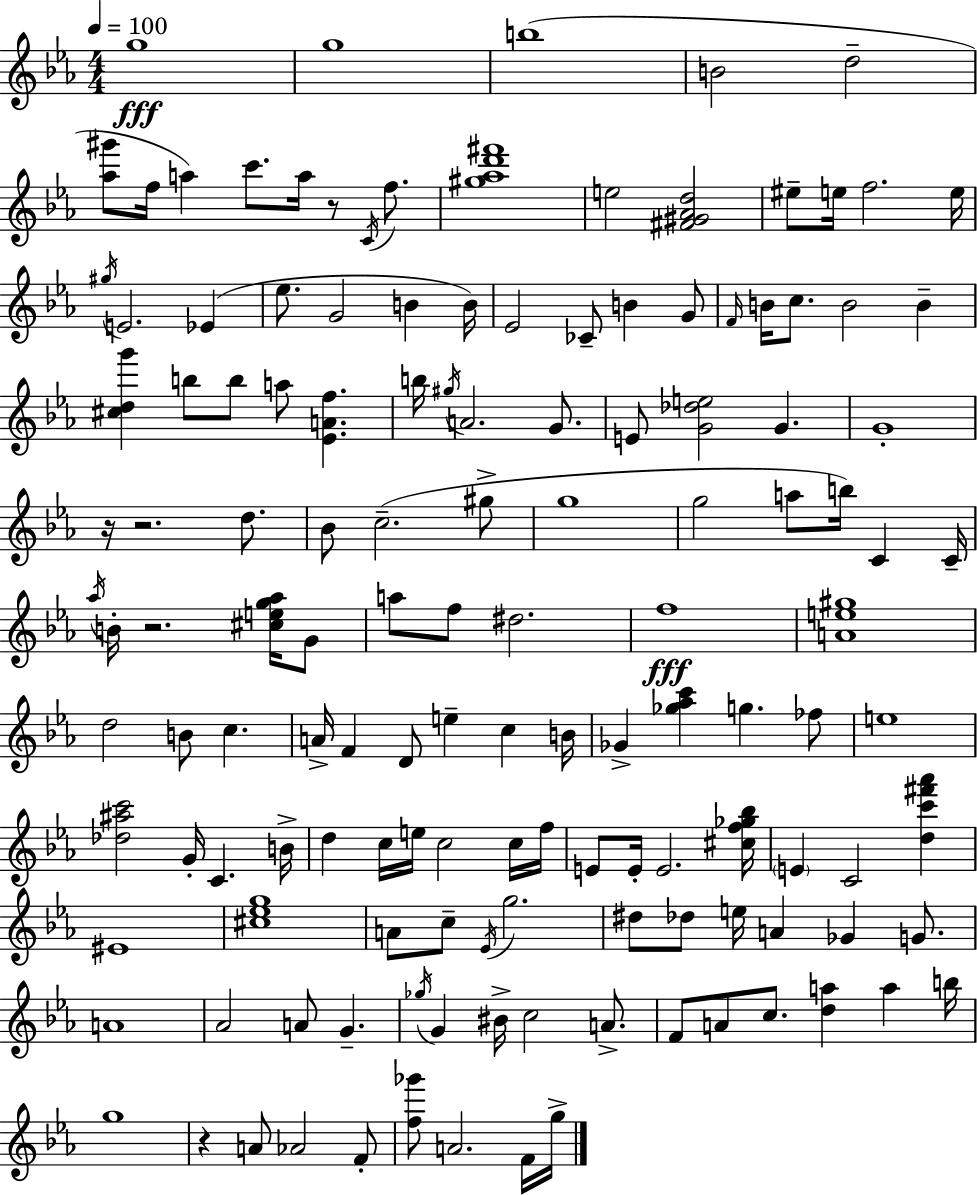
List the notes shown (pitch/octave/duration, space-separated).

G5/w G5/w B5/w B4/h D5/h [Ab5,G#6]/e F5/s A5/q C6/e. A5/s R/e {C4/s} F5/e. [G#5,Ab5,D6,F#6]/w E5/h [F#4,G#4,Ab4,D5]/h E#5/e E5/s F5/h. E5/s {G#5/s} E4/h. Eb4/q Eb5/e. G4/h B4/q B4/s Eb4/h Cb4/e B4/q G4/e {F4/s} B4/s C5/e. B4/h B4/q [C#5,D5,G6]/q B5/e B5/e A5/e [Eb4,A4,F5]/q. B5/s {G#5/s} A4/h. G4/e. E4/e [G4,Db5,E5]/h G4/q. G4/w R/s R/h. D5/e. Bb4/e C5/h. G#5/e G5/w G5/h A5/e B5/s C4/q C4/s {Ab5/s} B4/s R/h. [C#5,E5,G5,Ab5]/s G4/e A5/e F5/e D#5/h. F5/w [A4,E5,G#5]/w D5/h B4/e C5/q. A4/s F4/q D4/e E5/q C5/q B4/s Gb4/q [Gb5,Ab5,C6]/q G5/q. Fb5/e E5/w [Db5,A#5,C6]/h G4/s C4/q. B4/s D5/q C5/s E5/s C5/h C5/s F5/s E4/e E4/s E4/h. [C#5,F5,Gb5,Bb5]/s E4/q C4/h [D5,C6,F#6,Ab6]/q E#4/w [C#5,Eb5,G5]/w A4/e C5/e {Eb4/s} G5/h. D#5/e Db5/e E5/s A4/q Gb4/q G4/e. A4/w Ab4/h A4/e G4/q. {Gb5/s} G4/q B#4/s C5/h A4/e. F4/e A4/e C5/e. [D5,A5]/q A5/q B5/s G5/w R/q A4/e Ab4/h F4/e [F5,Gb6]/e A4/h. F4/s G5/s